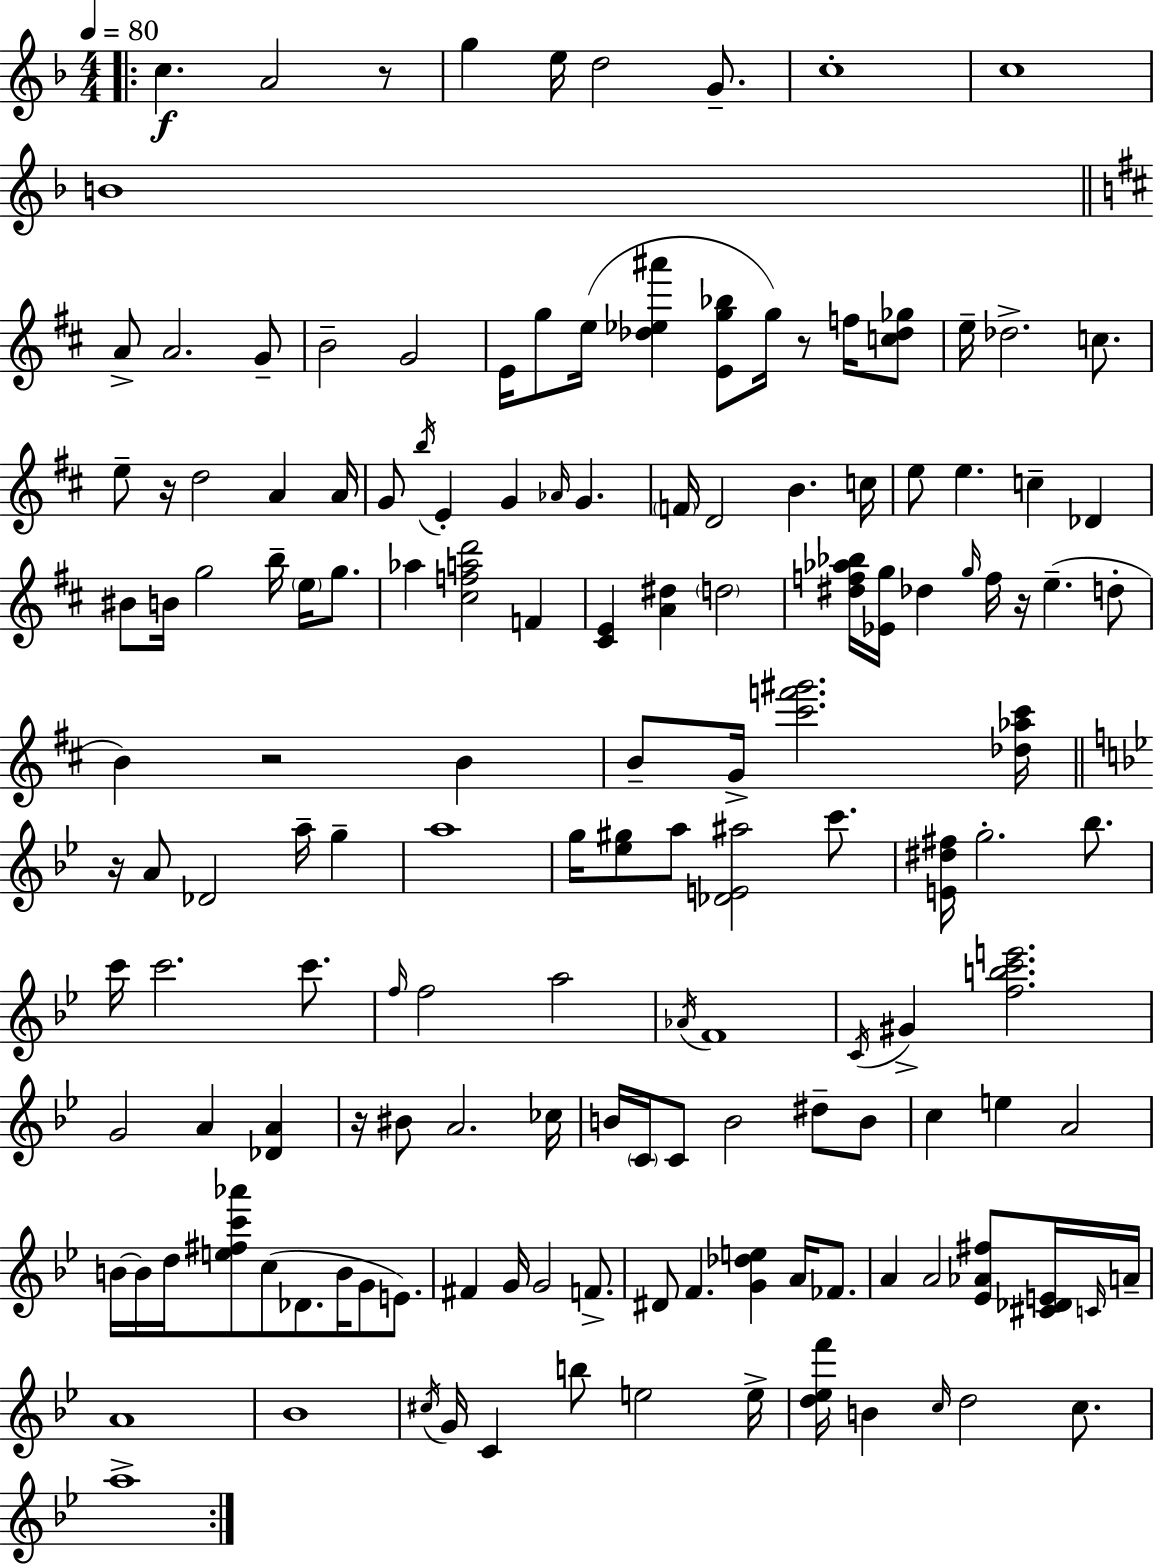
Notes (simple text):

C5/q. A4/h R/e G5/q E5/s D5/h G4/e. C5/w C5/w B4/w A4/e A4/h. G4/e B4/h G4/h E4/s G5/e E5/s [Db5,Eb5,A#6]/q [E4,G5,Bb5]/e G5/s R/e F5/s [C5,Db5,Gb5]/e E5/s Db5/h. C5/e. E5/e R/s D5/h A4/q A4/s G4/e {B5/s} E4/q G4/q {Ab4/s} G4/q. F4/s D4/h B4/q. C5/s E5/e E5/q. C5/q Db4/q B#4/e B4/s G5/h B5/s E5/s G5/e. Ab5/q [C#5,F5,A5,D6]/h F4/q [C#4,E4]/q [A4,D#5]/q D5/h [D#5,F5,Ab5,Bb5]/s [Eb4,G5]/s Db5/q {G5/s} F5/s R/s E5/q. D5/e B4/q R/h B4/q B4/e G4/s [C#6,F6,G#6]/h. [Db5,Ab5,C#6]/s R/s A4/e Db4/h A5/s G5/q A5/w G5/s [Eb5,G#5]/e A5/e [Db4,E4,A#5]/h C6/e. [E4,D#5,F#5]/s G5/h. Bb5/e. C6/s C6/h. C6/e. {F5/s} F5/h A5/h {Ab4/s} F4/w {C4/s} G#4/q [F5,B5,C6,E6]/h. G4/h A4/q [Db4,A4]/q R/s B#4/e A4/h. Cb5/s B4/s C4/s C4/e B4/h D#5/e B4/e C5/q E5/q A4/h B4/s B4/s D5/s [E5,F#5,C6,Ab6]/e C5/e Db4/e. B4/s G4/e E4/e. F#4/q G4/s G4/h F4/e. D#4/e F4/q. [G4,Db5,E5]/q A4/s Fb4/e. A4/q A4/h [Eb4,Ab4,F#5]/e [C#4,Db4,E4]/s {C4/s} A4/s A4/w Bb4/w {C#5/s} G4/s C4/q B5/e E5/h E5/s [D5,Eb5,F6]/s B4/q {C5/s} D5/h C5/e. A5/w